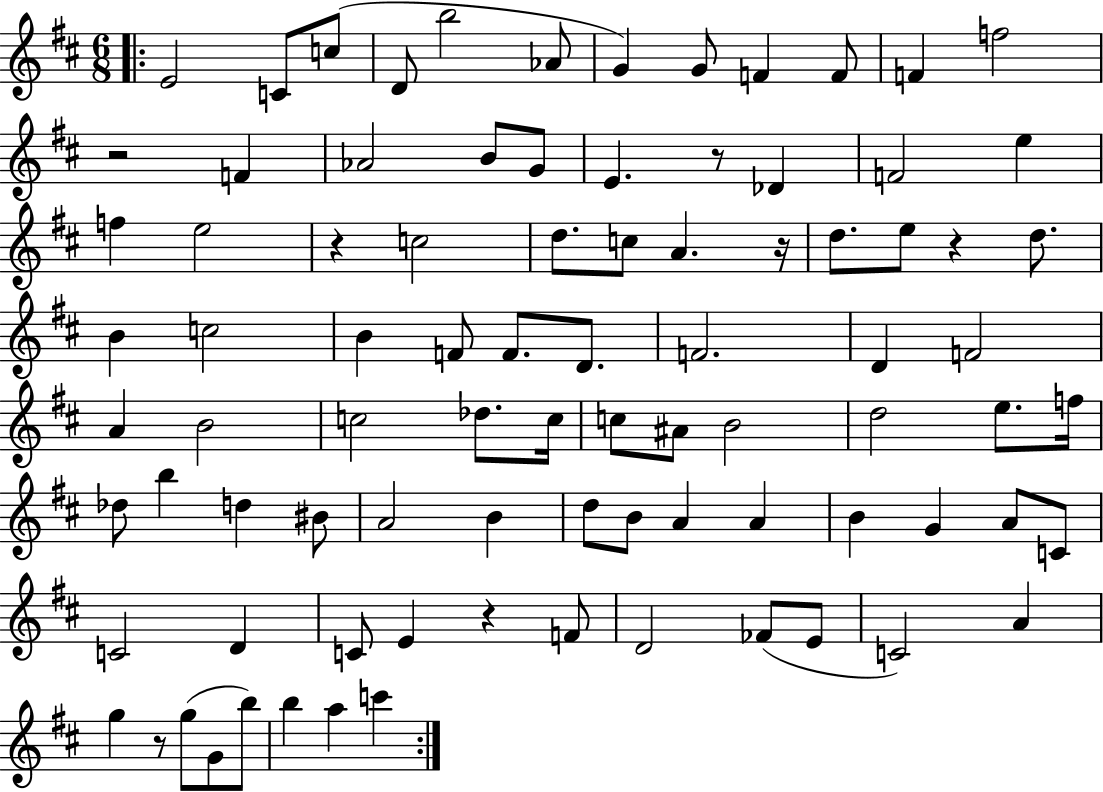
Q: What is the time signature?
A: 6/8